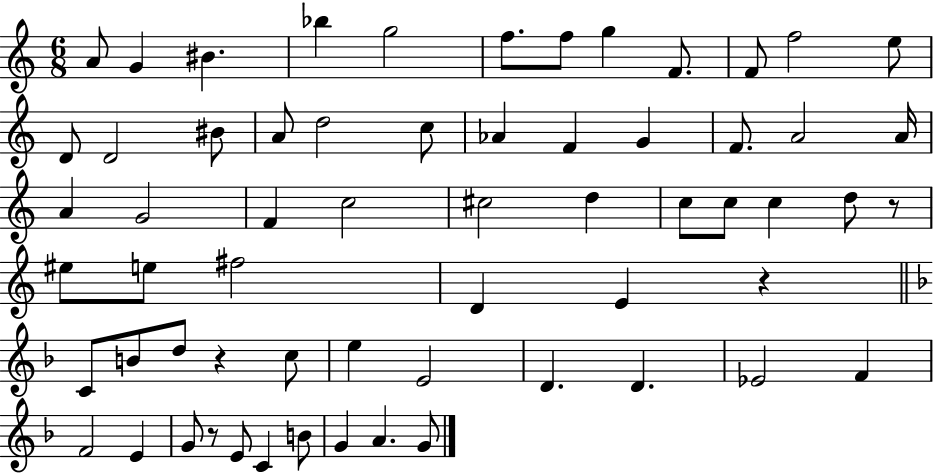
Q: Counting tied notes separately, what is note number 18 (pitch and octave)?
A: C5